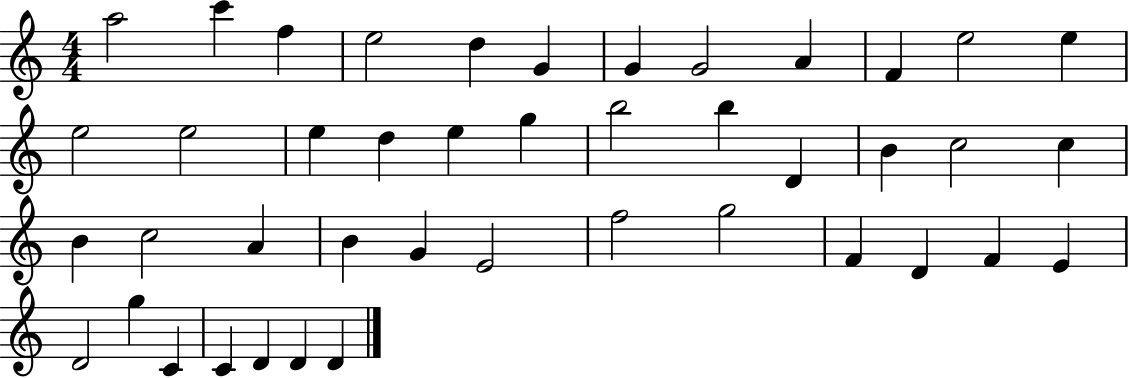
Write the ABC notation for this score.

X:1
T:
M:4/4
L:1/8
K:C
a4 c'2 f2 | e4 d2 G2 | G2 G4 A2 | F2 e4 e2 |
e4 e4 | e2 d2 e2 g2 | b4 b2 D2 | B2 c4 c2 |
B2 c4 A2 | B2 G2 E4 | f4 g4 | F2 D2 F2 E2 |
D4 g2 C2 | C2 D2 D2 D2 |]